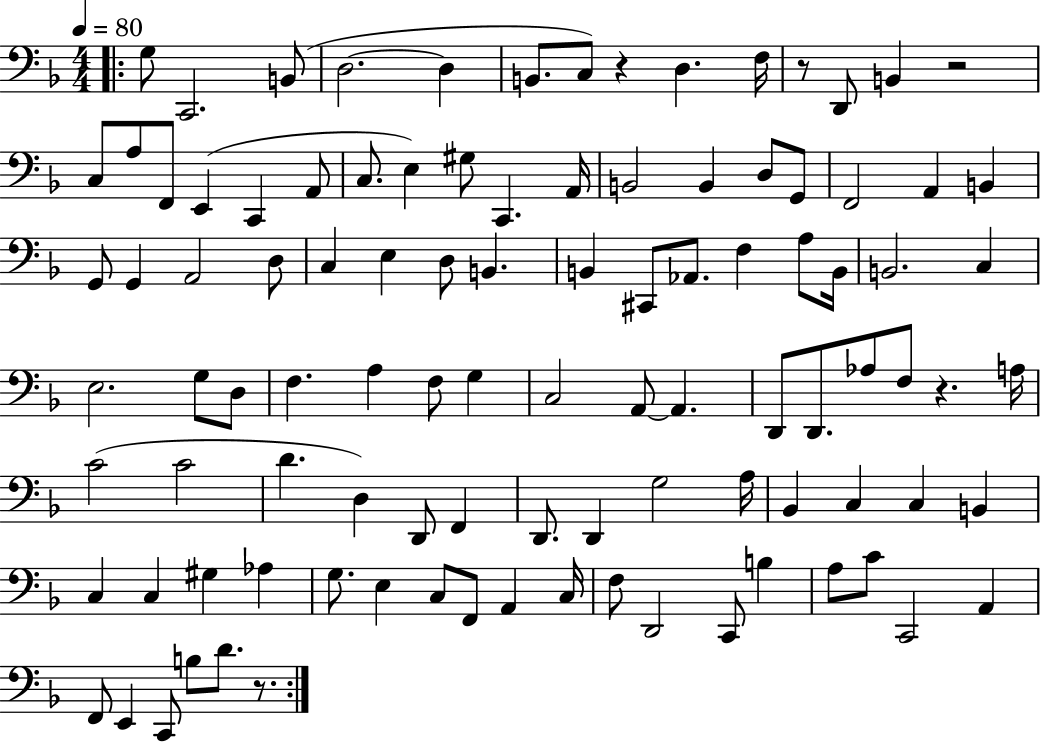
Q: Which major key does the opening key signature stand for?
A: F major